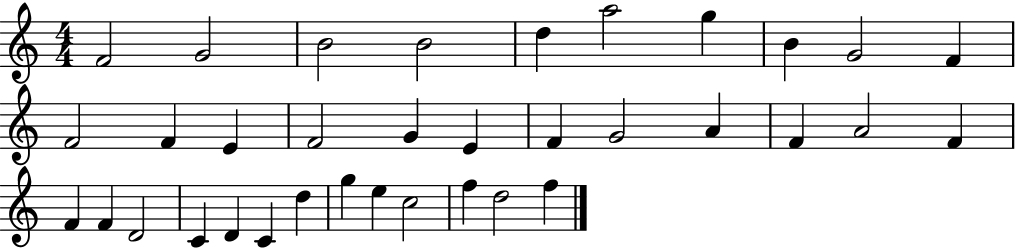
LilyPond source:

{
  \clef treble
  \numericTimeSignature
  \time 4/4
  \key c \major
  f'2 g'2 | b'2 b'2 | d''4 a''2 g''4 | b'4 g'2 f'4 | \break f'2 f'4 e'4 | f'2 g'4 e'4 | f'4 g'2 a'4 | f'4 a'2 f'4 | \break f'4 f'4 d'2 | c'4 d'4 c'4 d''4 | g''4 e''4 c''2 | f''4 d''2 f''4 | \break \bar "|."
}